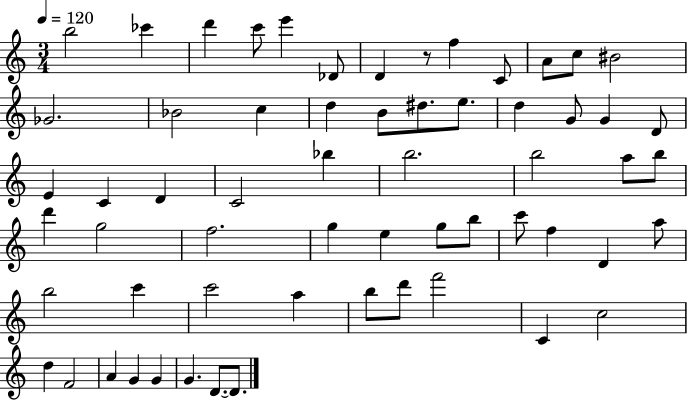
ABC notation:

X:1
T:
M:3/4
L:1/8
Q:1/4=120
K:C
b4 _c'2 | d'2 c' e'2 _D | D2 z f2 C | A c ^B4 |
_G6 | _B4 c2 | d2 B ^d3/2 e3/2 | d2 G G2 D |
E2 C2 D2 | C4 _b2 | b6 | b4 a b |
d'2 g4 | f6 | g2 e2 g b | c' f2 D2 a |
b4 c'2 | c'4 a2 | b d' f'4 | C2 c4 |
d2 F4 | A2 G2 G2 | G3 D3/2- D3/2 |]